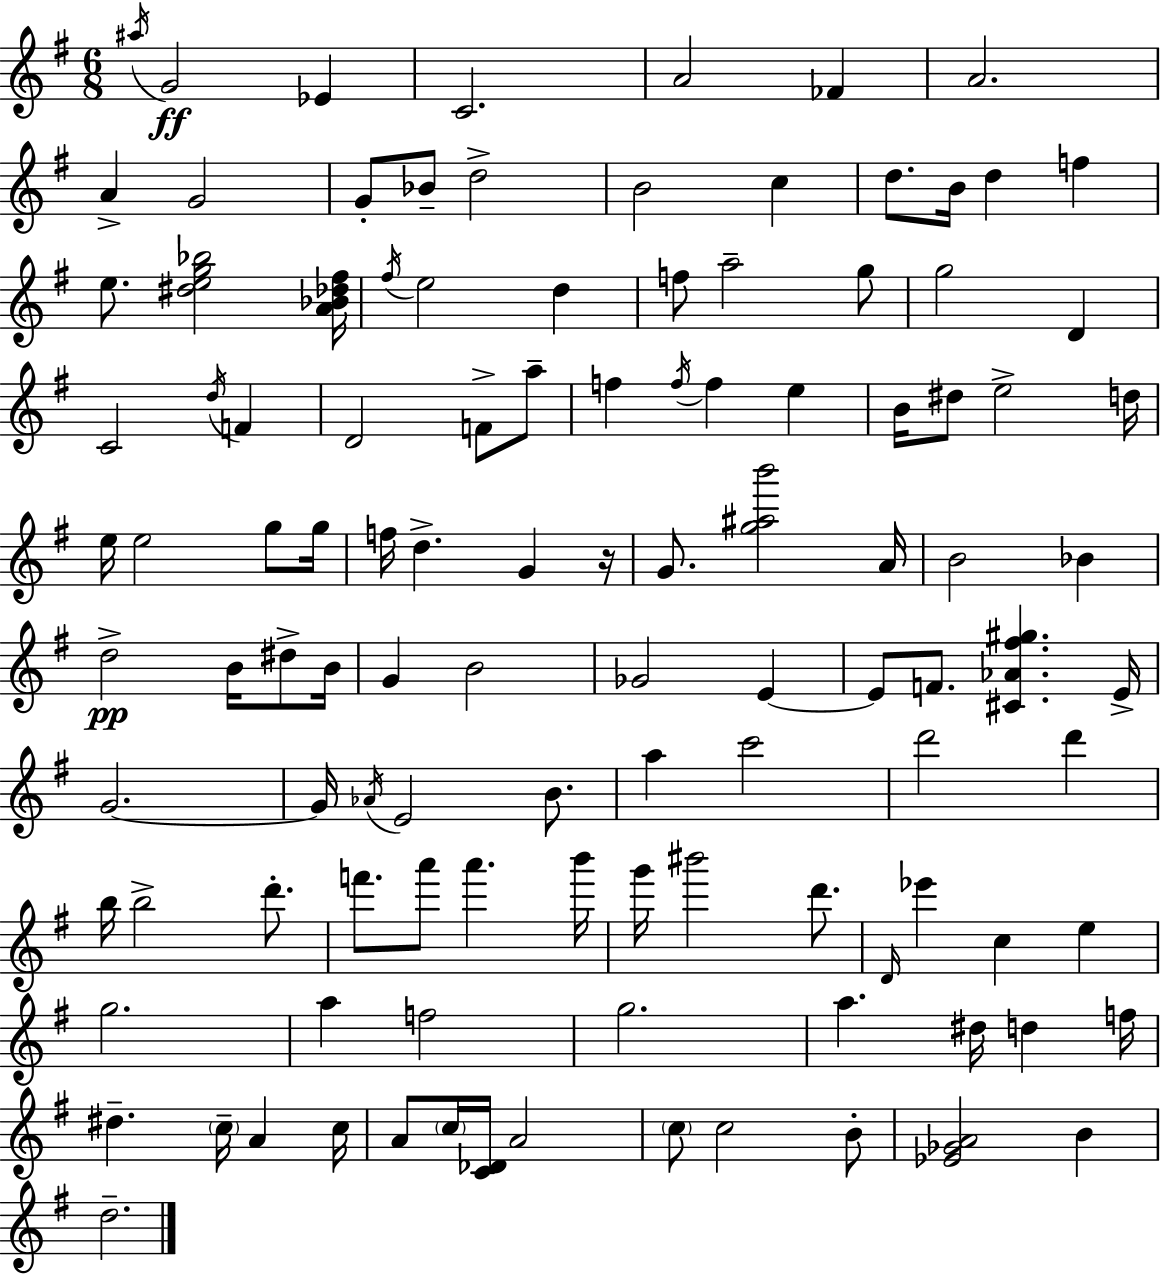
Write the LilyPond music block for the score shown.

{
  \clef treble
  \numericTimeSignature
  \time 6/8
  \key e \minor
  \acciaccatura { ais''16 }\ff g'2 ees'4 | c'2. | a'2 fes'4 | a'2. | \break a'4-> g'2 | g'8-. bes'8-- d''2-> | b'2 c''4 | d''8. b'16 d''4 f''4 | \break e''8. <dis'' e'' g'' bes''>2 <a' bes' des'' fis''>16 | \acciaccatura { fis''16 } e''2 d''4 | f''8 a''2-- g''8 | g''2 d'4 | \break c'2 \acciaccatura { d''16 } f'4 | d'2 f'8-> a''8-- | f''4 \acciaccatura { f''16 } f''4 e''4 | b'16 dis''8 e''2-> d''16 | \break e''16 e''2 g''8 g''16 | f''16 d''4.-> g'4 r16 | g'8. <g'' ais'' b'''>2 a'16 | b'2 bes'4 | \break d''2->\pp b'16 dis''8-> b'16 | g'4 b'2 | ges'2 e'4~ | e'8 f'8. <cis' aes' fis'' gis''>4. e'16-> | \break g'2.~ | g'16 \acciaccatura { aes'16 } e'2 b'8. | a''4 c'''2 | d'''2 d'''4 | \break b''16 b''2-> d'''8.-. | f'''8. a'''8 a'''4. b'''16 | g'''16 bis'''2 d'''8. | \grace { d'16 } ees'''4 c''4 e''4 | \break g''2. | a''4 f''2 | g''2. | a''4. dis''16 d''4 f''16 | \break dis''4.-- \parenthesize c''16-- a'4 c''16 | a'8 \parenthesize c''16 <c' des'>16 a'2 | \parenthesize c''8 c''2 b'8-. | <ees' ges' a'>2 b'4 | \break d''2.-- | \bar "|."
}